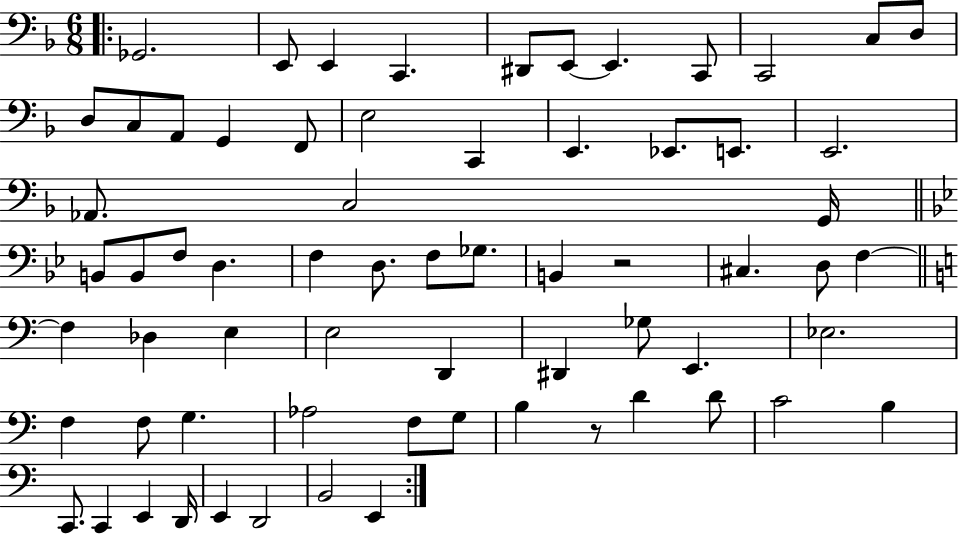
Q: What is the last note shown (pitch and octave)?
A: E2